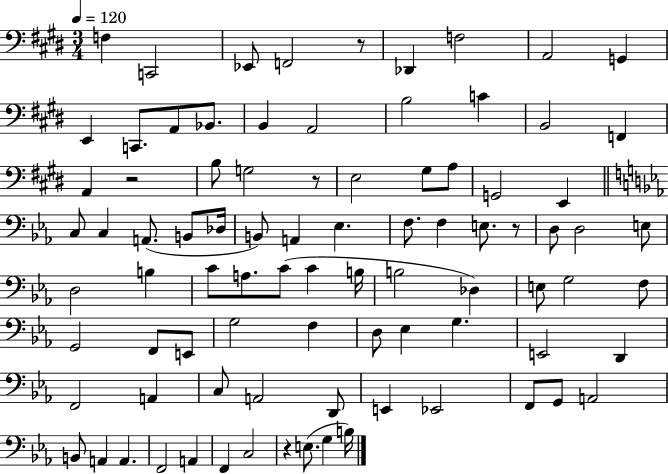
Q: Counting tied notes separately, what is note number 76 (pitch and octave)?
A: F2